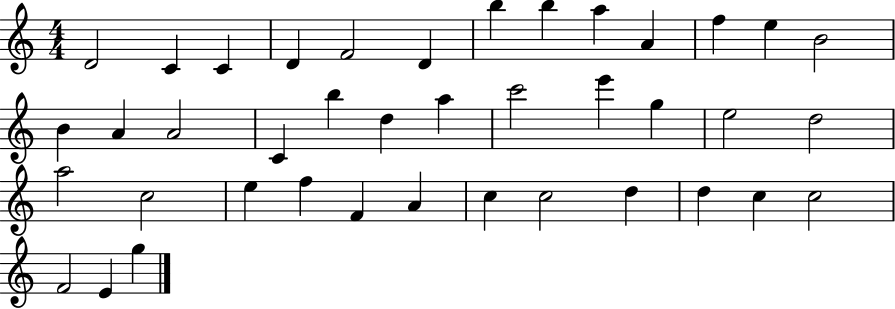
X:1
T:
M:4/4
L:1/8
K:C
D4 C2 C2 | D2 F4 D2 | b2 b2 a2 A2 | f2 e2 B4 |
B2 A2 A4 | C2 b2 d2 a2 | c'4 e'2 g2 | e4 d4 |
a4 c4 | e2 f2 F2 A2 | c2 c4 d2 | d2 c2 c4 |
F4 E2 g2 |]